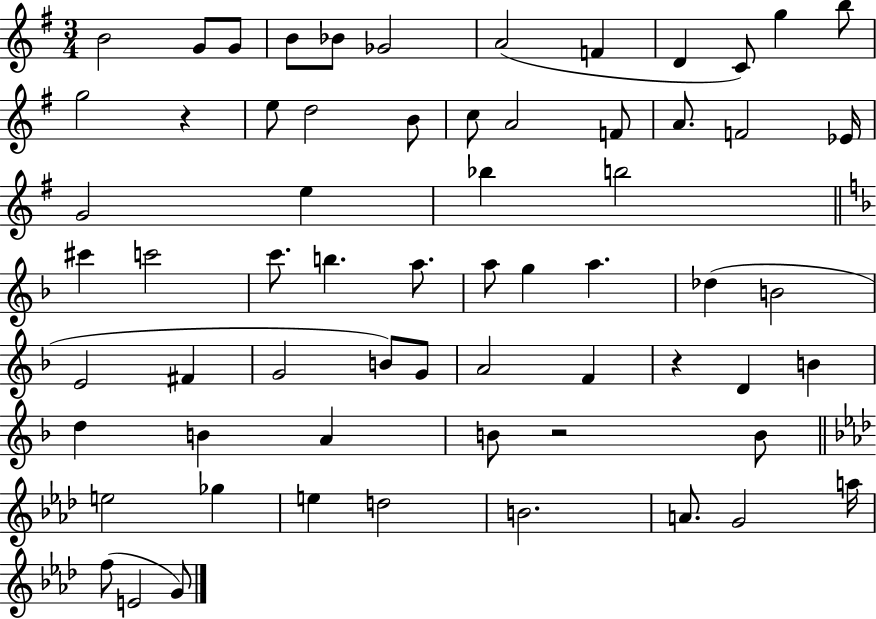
{
  \clef treble
  \numericTimeSignature
  \time 3/4
  \key g \major
  b'2 g'8 g'8 | b'8 bes'8 ges'2 | a'2( f'4 | d'4 c'8) g''4 b''8 | \break g''2 r4 | e''8 d''2 b'8 | c''8 a'2 f'8 | a'8. f'2 ees'16 | \break g'2 e''4 | bes''4 b''2 | \bar "||" \break \key d \minor cis'''4 c'''2 | c'''8. b''4. a''8. | a''8 g''4 a''4. | des''4( b'2 | \break e'2 fis'4 | g'2 b'8) g'8 | a'2 f'4 | r4 d'4 b'4 | \break d''4 b'4 a'4 | b'8 r2 b'8 | \bar "||" \break \key aes \major e''2 ges''4 | e''4 d''2 | b'2. | a'8. g'2 a''16 | \break f''8( e'2 g'8) | \bar "|."
}